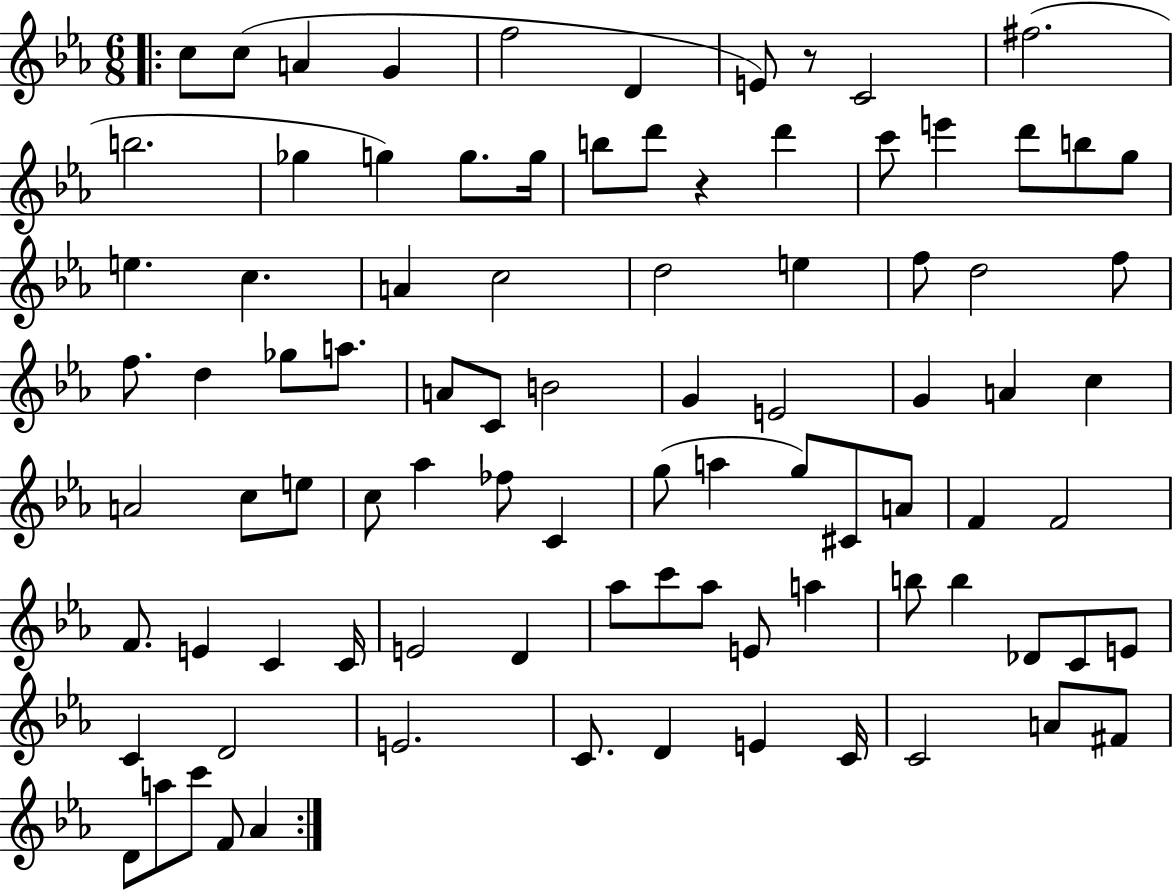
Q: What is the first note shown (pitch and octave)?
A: C5